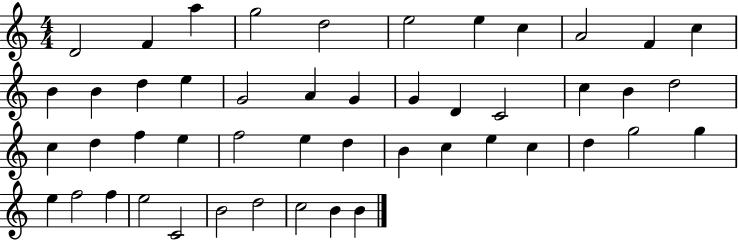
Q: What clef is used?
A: treble